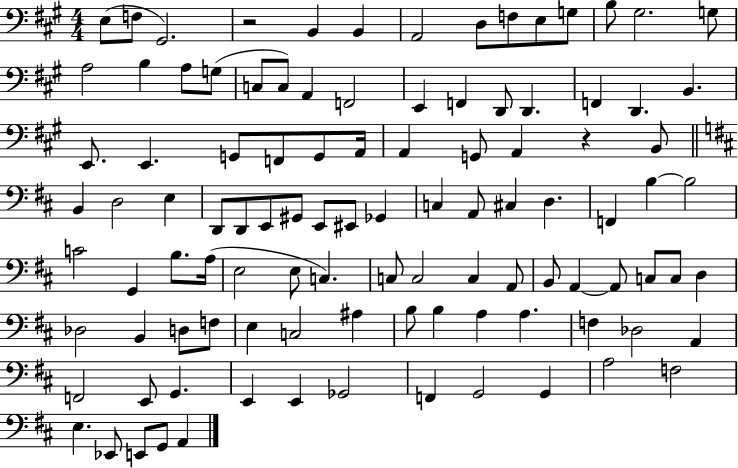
E3/e F3/e G#2/h. R/h B2/q B2/q A2/h D3/e F3/e E3/e G3/e B3/e G#3/h. G3/e A3/h B3/q A3/e G3/e C3/e C3/e A2/q F2/h E2/q F2/q D2/e D2/q. F2/q D2/q. B2/q. E2/e. E2/q. G2/e F2/e G2/e A2/s A2/q G2/e A2/q R/q B2/e B2/q D3/h E3/q D2/e D2/e E2/e G#2/e E2/e E#2/e Gb2/q C3/q A2/e C#3/q D3/q. F2/q B3/q B3/h C4/h G2/q B3/e. A3/s E3/h E3/e C3/q. C3/e C3/h C3/q A2/e B2/e A2/q A2/e C3/e C3/e D3/q Db3/h B2/q D3/e F3/e E3/q C3/h A#3/q B3/e B3/q A3/q A3/q. F3/q Db3/h A2/q F2/h E2/e G2/q. E2/q E2/q Gb2/h F2/q G2/h G2/q A3/h F3/h E3/q. Eb2/e E2/e G2/e A2/q